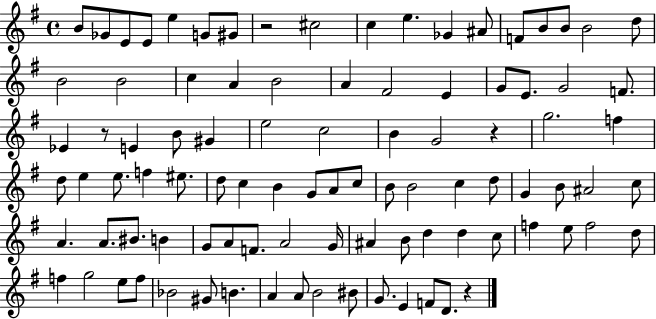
B4/e Gb4/e E4/e E4/e E5/q G4/e G#4/e R/h C#5/h C5/q E5/q. Gb4/q A#4/e F4/e B4/e B4/e B4/h D5/e B4/h B4/h C5/q A4/q B4/h A4/q F#4/h E4/q G4/e E4/e. G4/h F4/e. Eb4/q R/e E4/q B4/e G#4/q E5/h C5/h B4/q G4/h R/q G5/h. F5/q D5/e E5/q E5/e. F5/q E#5/e. D5/e C5/q B4/q G4/e A4/e C5/e B4/e B4/h C5/q D5/e G4/q B4/e A#4/h C5/e A4/q. A4/e. B#4/e. B4/q G4/e A4/e F4/e. A4/h G4/s A#4/q B4/e D5/q D5/q C5/e F5/q E5/e F5/h D5/e F5/q G5/h E5/e F5/e Bb4/h G#4/e B4/q. A4/q A4/e B4/h B#4/e G4/e. E4/q F4/e D4/e. R/q